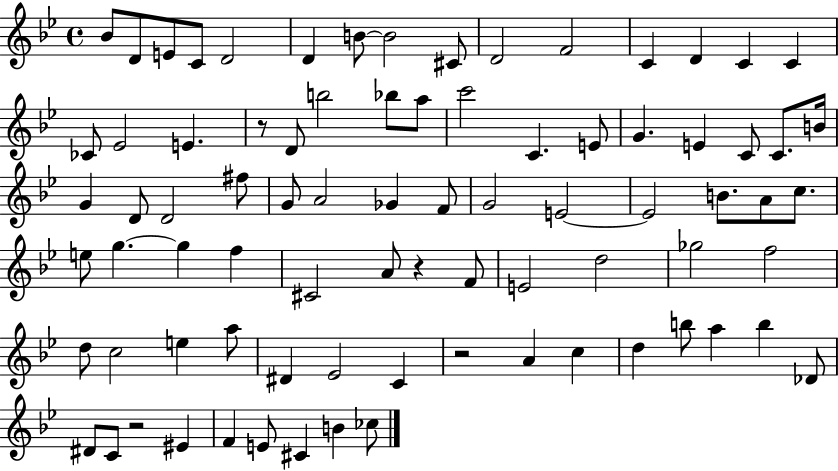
X:1
T:
M:C
L:1/8
K:Bb
B D =E C D4 | D2 =B- =B4 ^C | D4 F4 | C2 D2 C2 C2 |
_C E4 =E3 | z D =b4 _b a | c'4 C3 =E | G3 =E2 C C3/2 =B/2 |
G2 D D4 ^f | G A4 _G2 F | G4 =E4- | =E4 =B3/2 A c3/2 |
=e g3- g2 f2 | ^C4 A z2 F | =E4 d4 | _g4 f4 |
d c4 =e2 a | ^D2 E4 C2 | z4 A2 c2 | d2 =b a2 =b2 _D |
^D C z4 ^E2 | F2 =E ^C2 =B2 _c |]